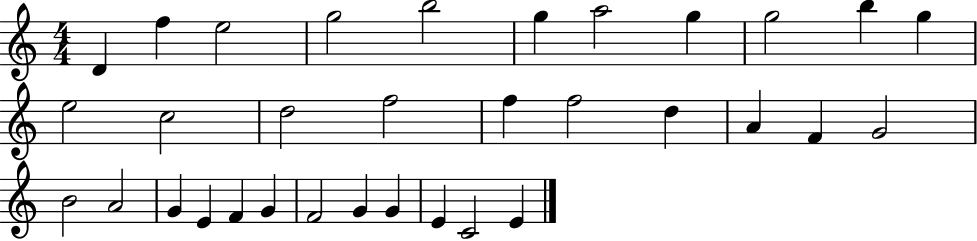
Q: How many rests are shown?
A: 0